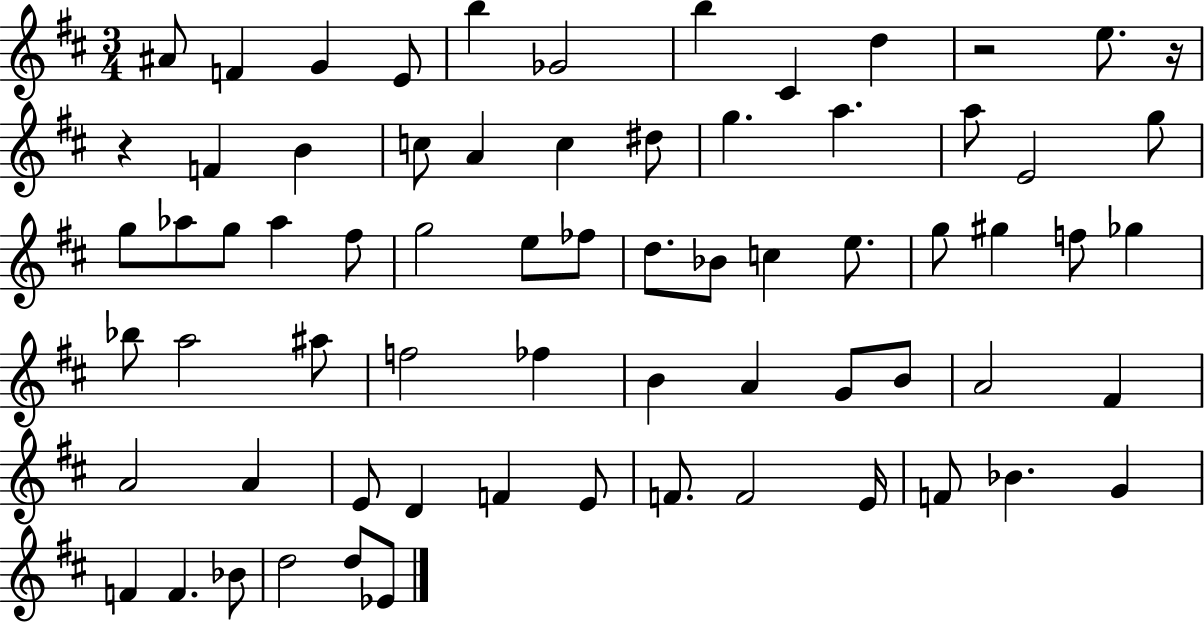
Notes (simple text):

A#4/e F4/q G4/q E4/e B5/q Gb4/h B5/q C#4/q D5/q R/h E5/e. R/s R/q F4/q B4/q C5/e A4/q C5/q D#5/e G5/q. A5/q. A5/e E4/h G5/e G5/e Ab5/e G5/e Ab5/q F#5/e G5/h E5/e Fb5/e D5/e. Bb4/e C5/q E5/e. G5/e G#5/q F5/e Gb5/q Bb5/e A5/h A#5/e F5/h Fb5/q B4/q A4/q G4/e B4/e A4/h F#4/q A4/h A4/q E4/e D4/q F4/q E4/e F4/e. F4/h E4/s F4/e Bb4/q. G4/q F4/q F4/q. Bb4/e D5/h D5/e Eb4/e